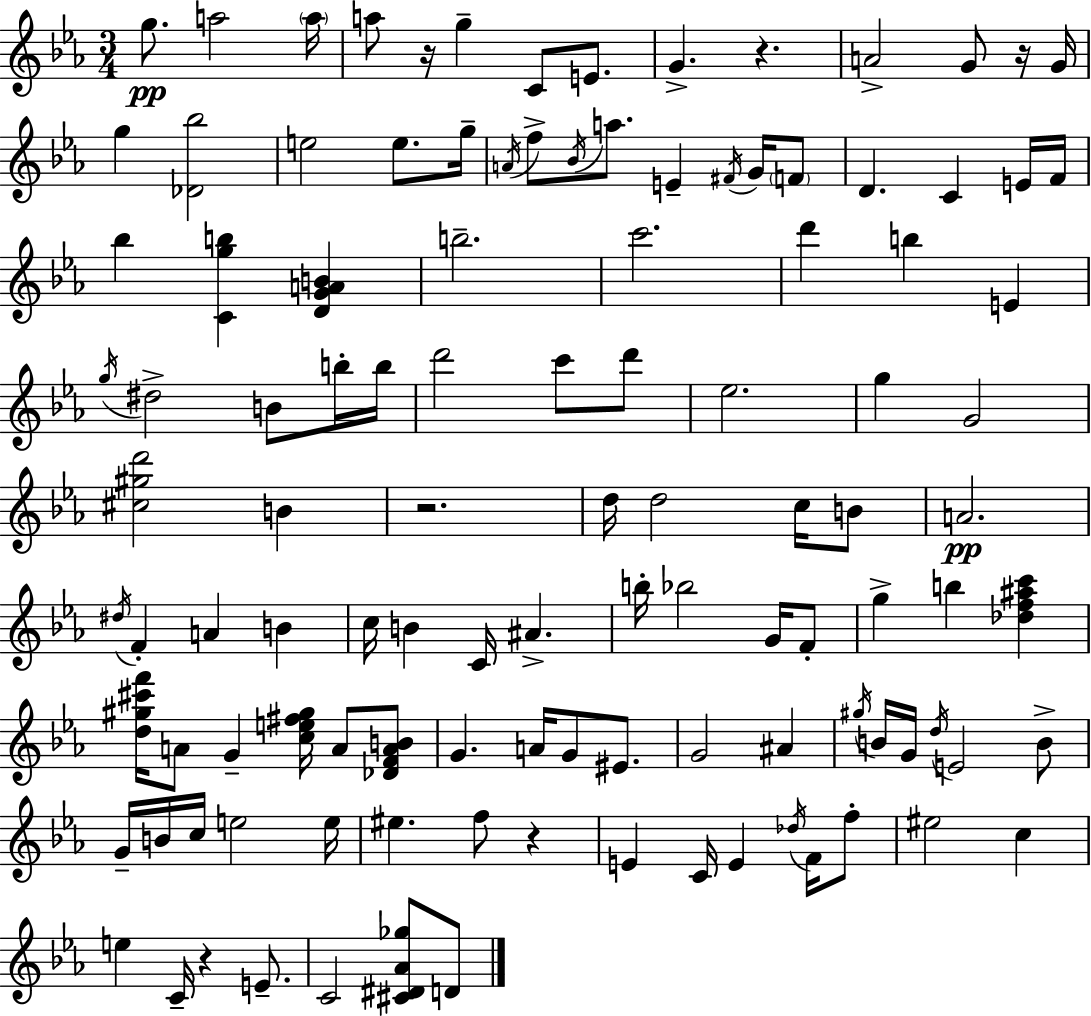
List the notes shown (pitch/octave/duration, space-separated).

G5/e. A5/h A5/s A5/e R/s G5/q C4/e E4/e. G4/q. R/q. A4/h G4/e R/s G4/s G5/q [Db4,Bb5]/h E5/h E5/e. G5/s {A4/s} F5/e {Bb4/s} A5/e. E4/q {F#4/s} G4/s F4/e D4/q. C4/q E4/s F4/s Bb5/q [C4,G5,B5]/q [D4,G4,A4,B4]/q B5/h. C6/h. D6/q B5/q E4/q {G5/s} D#5/h B4/e B5/s B5/s D6/h C6/e D6/e Eb5/h. G5/q G4/h [C#5,G#5,D6]/h B4/q R/h. D5/s D5/h C5/s B4/e A4/h. {D#5/s} F4/q A4/q B4/q C5/s B4/q C4/s A#4/q. B5/s Bb5/h G4/s F4/e G5/q B5/q [Db5,F5,A#5,C6]/q [D5,G#5,C#6,F6]/s A4/e G4/q [C5,E5,F#5,G#5]/s A4/e [Db4,F4,A4,B4]/e G4/q. A4/s G4/e E#4/e. G4/h A#4/q {G#5/s} B4/s G4/s {D5/s} E4/h B4/e G4/s B4/s C5/s E5/h E5/s E#5/q. F5/e R/q E4/q C4/s E4/q {Db5/s} F4/s F5/e E#5/h C5/q E5/q C4/s R/q E4/e. C4/h [C#4,D#4,Ab4,Gb5]/e D4/e